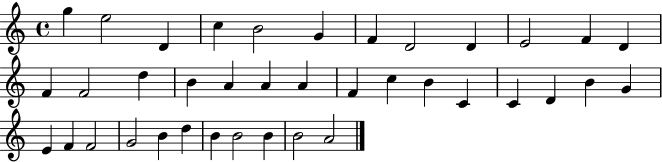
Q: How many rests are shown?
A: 0